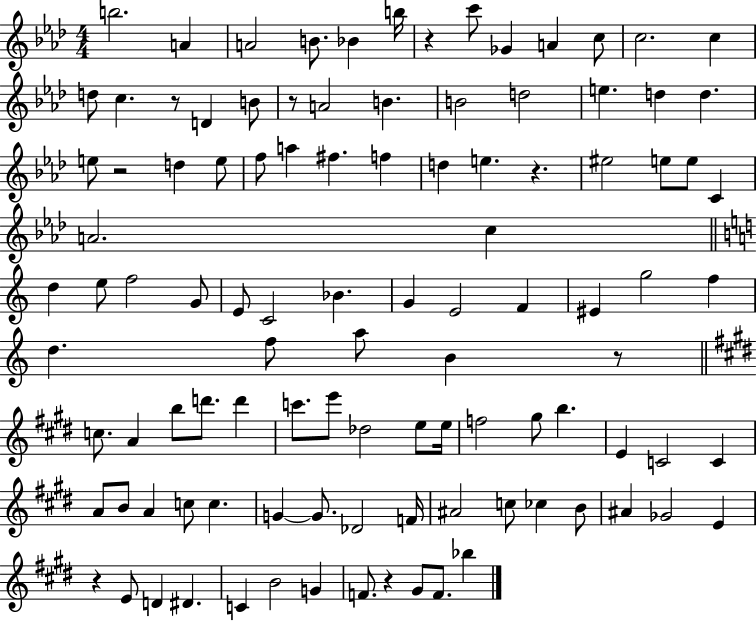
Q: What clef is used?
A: treble